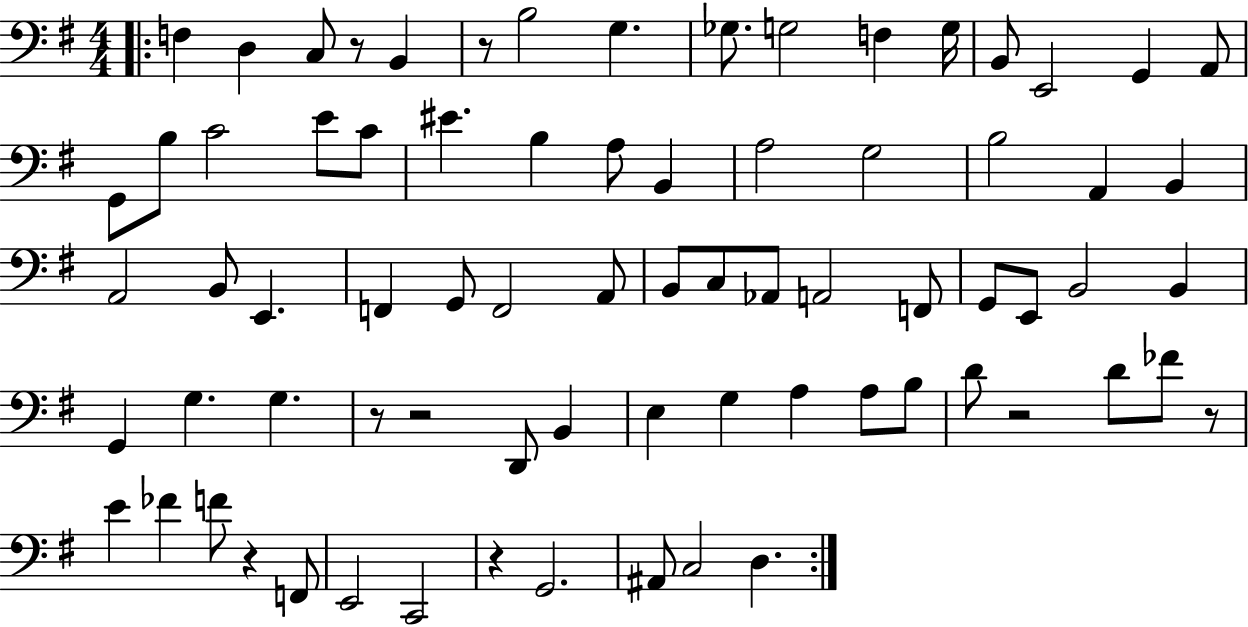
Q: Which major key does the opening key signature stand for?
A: G major